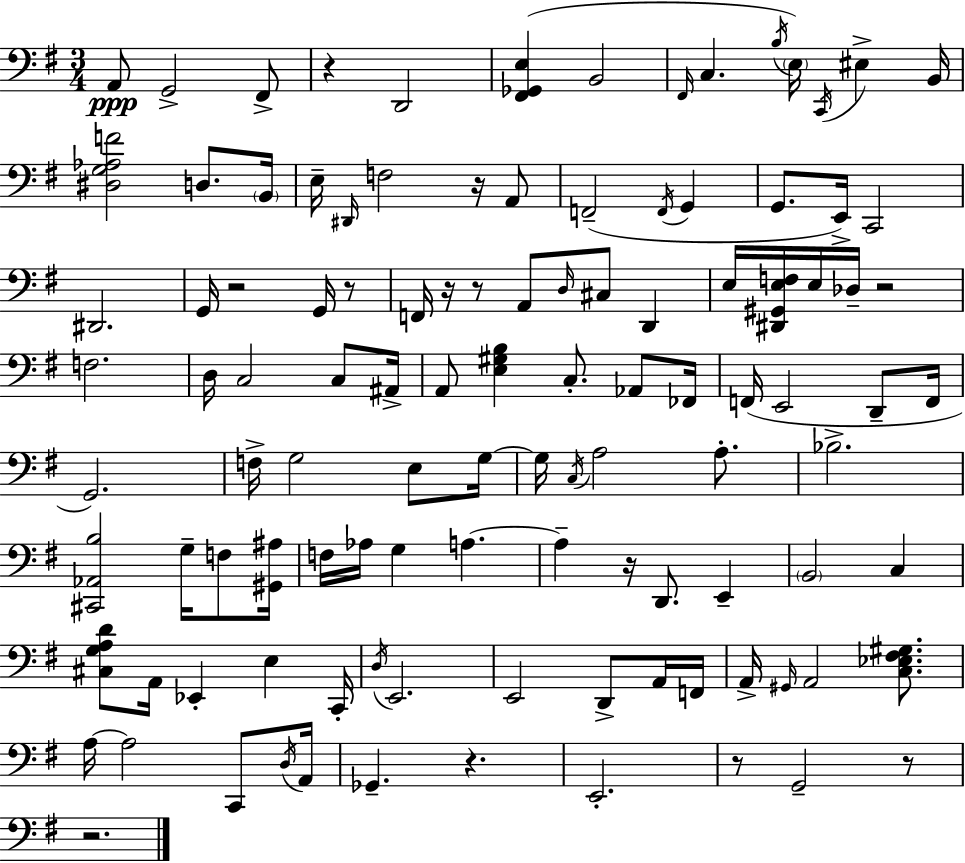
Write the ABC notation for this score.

X:1
T:
M:3/4
L:1/8
K:G clef=bass
!ppp!A,, !accent!G,,4 !accent!F,, | z2 D,,4 | ([F,,_G,,E,]2 B,,4 | {F,,/2} C,3 {/B,/2} E,/2) {/C,,/2} !accent!^E,2 B,,/2 |
[^D,G,_A,=F]4 =D,3/2 B,,/2 | !tenuto!E,/2 {^D,,/2} =F,4 z/2 A,, | (!tenuto!=F,,4 {/=F,,/2} G,,2 | G,,3/2 !accent!E,,/2) C,,4 |
^D,,6 | G,,/2 z4 G,,/2 z | =F,,/2 z/2 z A,, {D,/2} ^C, D,,2 | E,/2 [^D,,^G,,E,=F,]/2 E,/2 !tenuto!_D,/2 z4 |
=F,6 | D,/2 C,4 C, !accent!^A,,/2 | A,, [E,^G,B,]2 .C,3/2 _A,, _F,,/2 | (=F,,/2 E,,4 !tenuto!D,, =F,,/2 |
G,,6) | !accent!=F,/2 G,4 E, G,/2- | G,/2 {/C,/2} A,4 .A,3/2 | !accent!_B,6 |
[^C,,_A,,B,]4 !tenuto!G,/2 =F, [^G,,^A,]/2 | =F,/2 _A,/2 G,2 =A,3- | !tenuto!A,2 z/2 D,,3/2 !tenuto!E,,2 | B,,4 C,2 |
[^C,G,A,D] A,,/2 ._E,,2 =E,2 .=C,,/2 | {/D,/2} E,,6 | E,,4 !accent!D,, A,,/2 =F,,/2 | !accent!A,,/2 {^G,,/2} A,,4 [C,_E,F,^G,]3/2 |
A,/2- A,4 C,, {/D,/2} A,,/2 | !tenuto!_G,,3 z3 | .E,,6 | z !tenuto!G,,4 z |
z6 |]